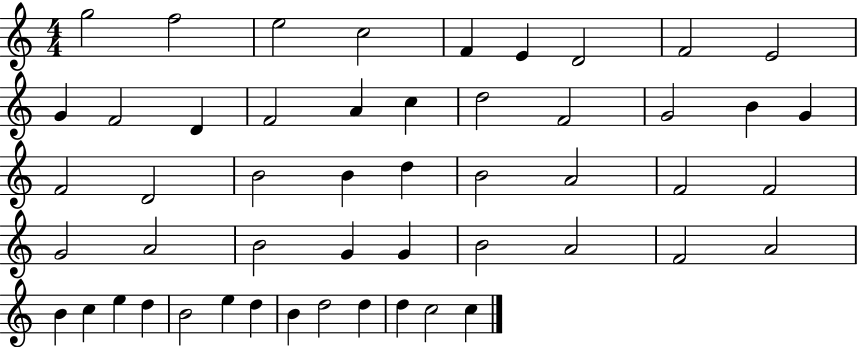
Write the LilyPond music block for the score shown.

{
  \clef treble
  \numericTimeSignature
  \time 4/4
  \key c \major
  g''2 f''2 | e''2 c''2 | f'4 e'4 d'2 | f'2 e'2 | \break g'4 f'2 d'4 | f'2 a'4 c''4 | d''2 f'2 | g'2 b'4 g'4 | \break f'2 d'2 | b'2 b'4 d''4 | b'2 a'2 | f'2 f'2 | \break g'2 a'2 | b'2 g'4 g'4 | b'2 a'2 | f'2 a'2 | \break b'4 c''4 e''4 d''4 | b'2 e''4 d''4 | b'4 d''2 d''4 | d''4 c''2 c''4 | \break \bar "|."
}